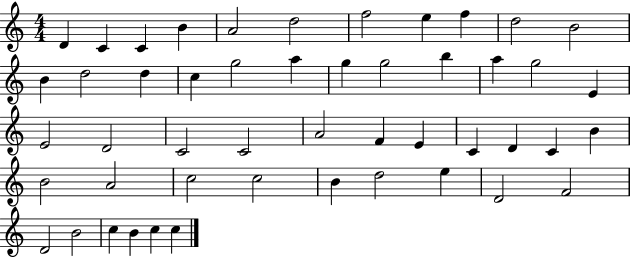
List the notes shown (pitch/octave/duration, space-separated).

D4/q C4/q C4/q B4/q A4/h D5/h F5/h E5/q F5/q D5/h B4/h B4/q D5/h D5/q C5/q G5/h A5/q G5/q G5/h B5/q A5/q G5/h E4/q E4/h D4/h C4/h C4/h A4/h F4/q E4/q C4/q D4/q C4/q B4/q B4/h A4/h C5/h C5/h B4/q D5/h E5/q D4/h F4/h D4/h B4/h C5/q B4/q C5/q C5/q